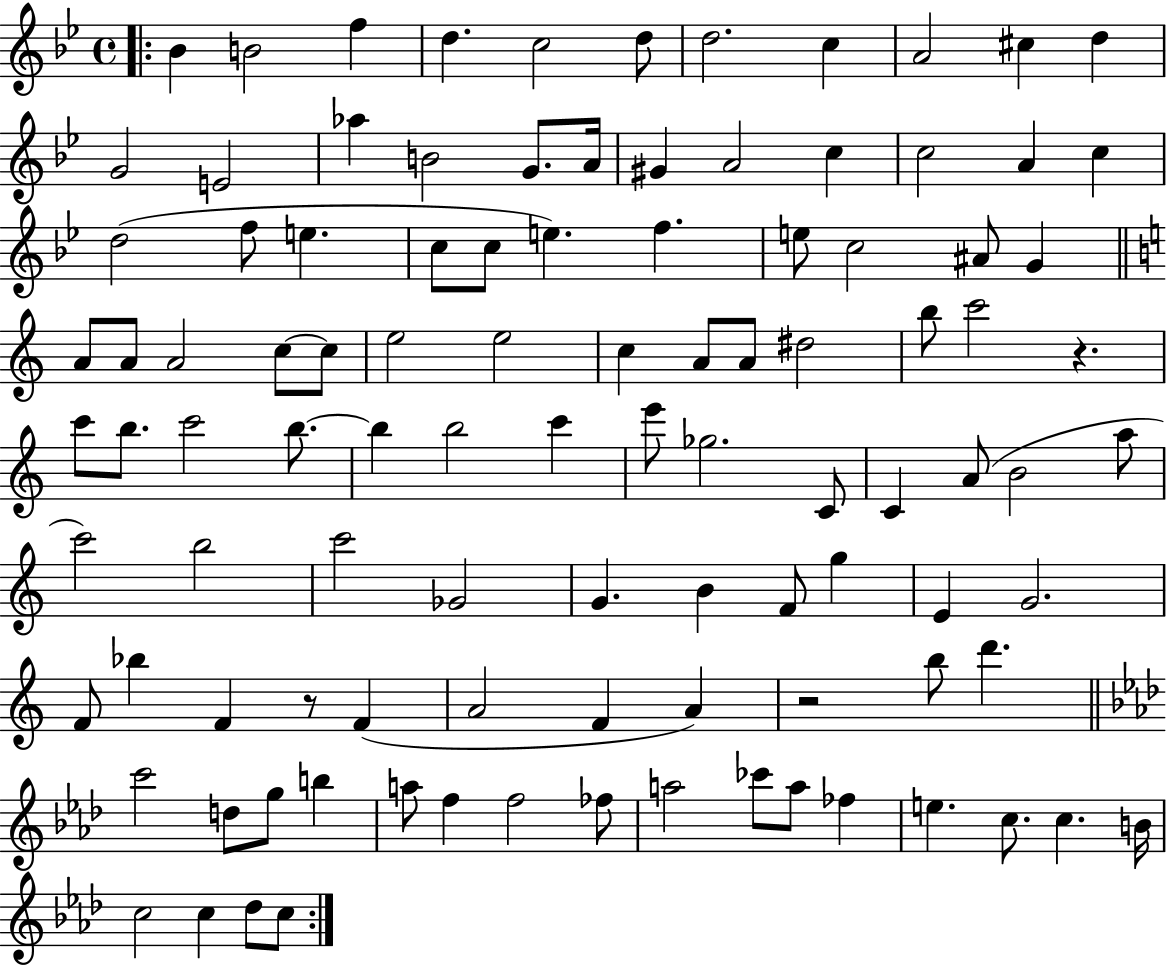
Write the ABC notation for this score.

X:1
T:
M:C
L:1/8
K:Bb
|: B2 =B4 f2 | d3 c4 d | d6 c2 | A4 ^c2 d2 |
G4 =E4 | _a2 =B4 G3/2 =A/2 | ^G2 A4 c2 | c4 A2 c2 |
(d4 f =e3 | c c =e3) f3 | =e c4 ^A G2 ||
K:Am
A A A4 c- c | e4 e4 | c2 A A ^d4 | b c'4 z3 |
c' b3/2 c'4 b3/2- | b2 b4 c'2 | e' _g6 C | C2 (A B4 a |
c'4) b4 | c'4 _G4 | G3 B2 F g2 | E2 G6 |
F _b2 F2 z (F2 | A4 F2 A2) | z4 b d'3 ||
K:Ab
c'4 =d g =b2 | =a f2 f4 _f | =a4 _c' =a _f2 | =e3 c3/2 c3 =B/2 |
c4 c2 d c :|